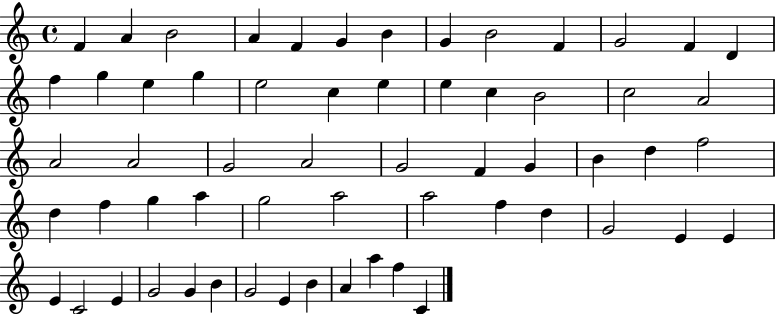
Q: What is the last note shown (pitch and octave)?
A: C4